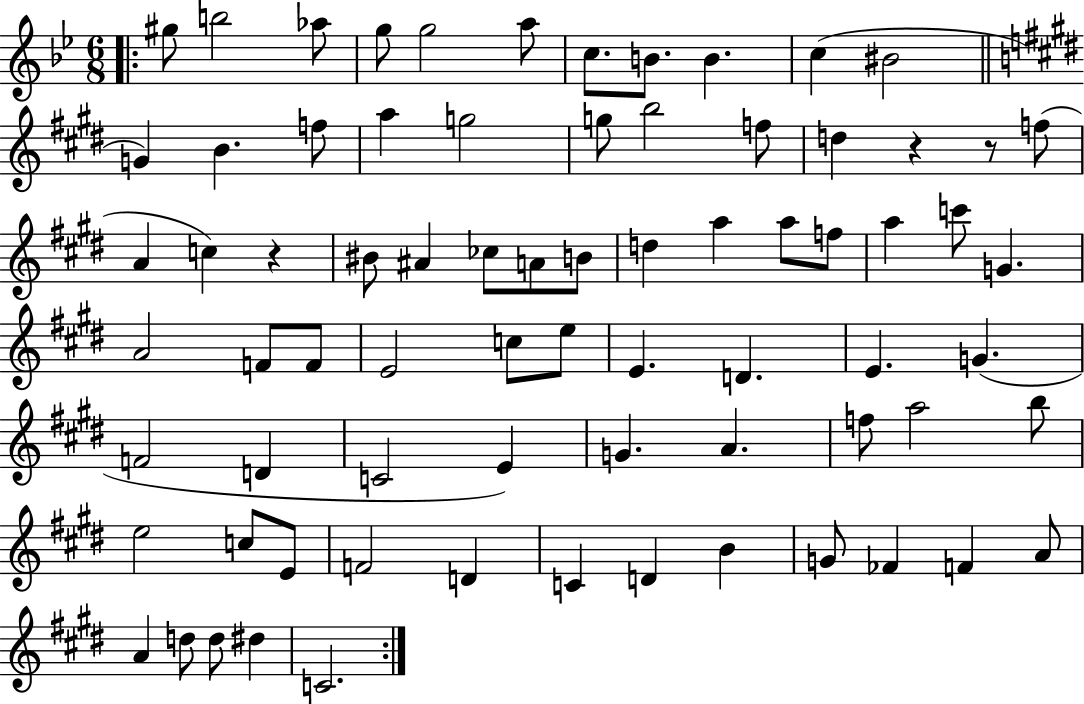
G#5/e B5/h Ab5/e G5/e G5/h A5/e C5/e. B4/e. B4/q. C5/q B#4/h G4/q B4/q. F5/e A5/q G5/h G5/e B5/h F5/e D5/q R/q R/e F5/e A4/q C5/q R/q B#4/e A#4/q Cb5/e A4/e B4/e D5/q A5/q A5/e F5/e A5/q C6/e G4/q. A4/h F4/e F4/e E4/h C5/e E5/e E4/q. D4/q. E4/q. G4/q. F4/h D4/q C4/h E4/q G4/q. A4/q. F5/e A5/h B5/e E5/h C5/e E4/e F4/h D4/q C4/q D4/q B4/q G4/e Fb4/q F4/q A4/e A4/q D5/e D5/e D#5/q C4/h.